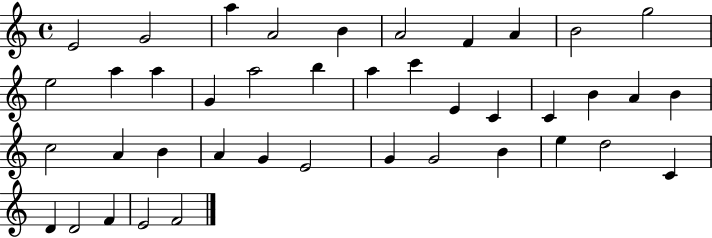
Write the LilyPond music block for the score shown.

{
  \clef treble
  \time 4/4
  \defaultTimeSignature
  \key c \major
  e'2 g'2 | a''4 a'2 b'4 | a'2 f'4 a'4 | b'2 g''2 | \break e''2 a''4 a''4 | g'4 a''2 b''4 | a''4 c'''4 e'4 c'4 | c'4 b'4 a'4 b'4 | \break c''2 a'4 b'4 | a'4 g'4 e'2 | g'4 g'2 b'4 | e''4 d''2 c'4 | \break d'4 d'2 f'4 | e'2 f'2 | \bar "|."
}